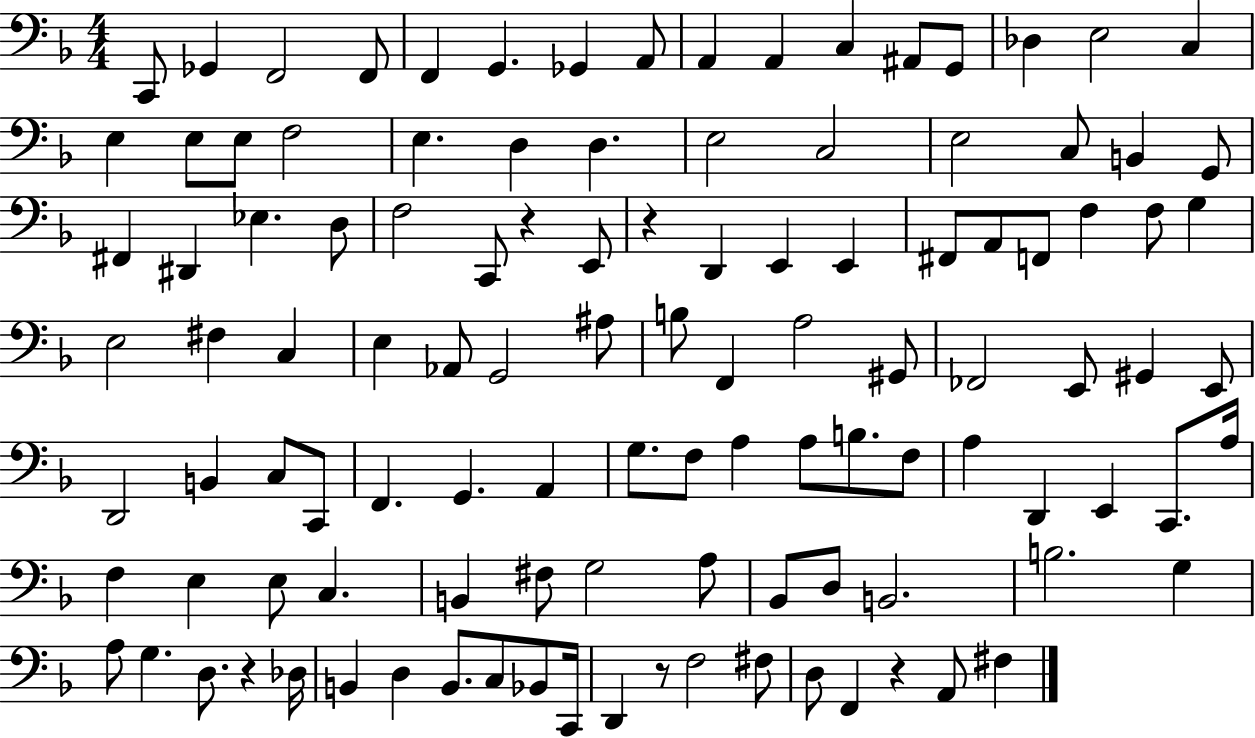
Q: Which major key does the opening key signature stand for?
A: F major